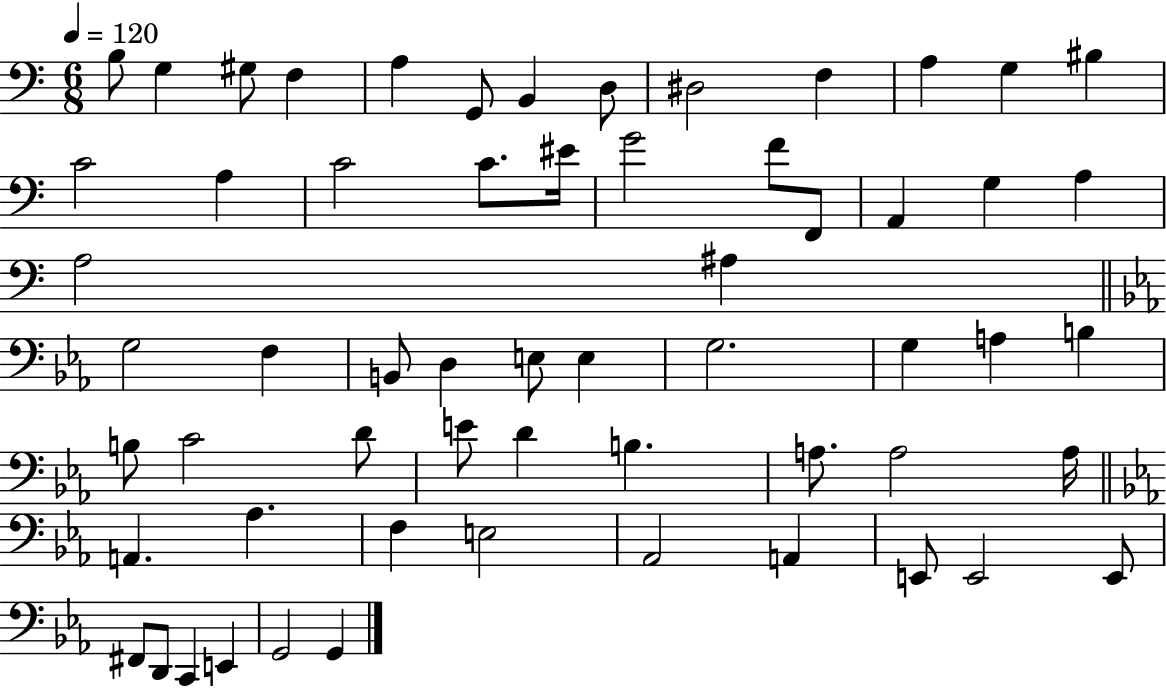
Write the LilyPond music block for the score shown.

{
  \clef bass
  \numericTimeSignature
  \time 6/8
  \key c \major
  \tempo 4 = 120
  b8 g4 gis8 f4 | a4 g,8 b,4 d8 | dis2 f4 | a4 g4 bis4 | \break c'2 a4 | c'2 c'8. eis'16 | g'2 f'8 f,8 | a,4 g4 a4 | \break a2 ais4 | \bar "||" \break \key ees \major g2 f4 | b,8 d4 e8 e4 | g2. | g4 a4 b4 | \break b8 c'2 d'8 | e'8 d'4 b4. | a8. a2 a16 | \bar "||" \break \key c \minor a,4. aes4. | f4 e2 | aes,2 a,4 | e,8 e,2 e,8 | \break fis,8 d,8 c,4 e,4 | g,2 g,4 | \bar "|."
}